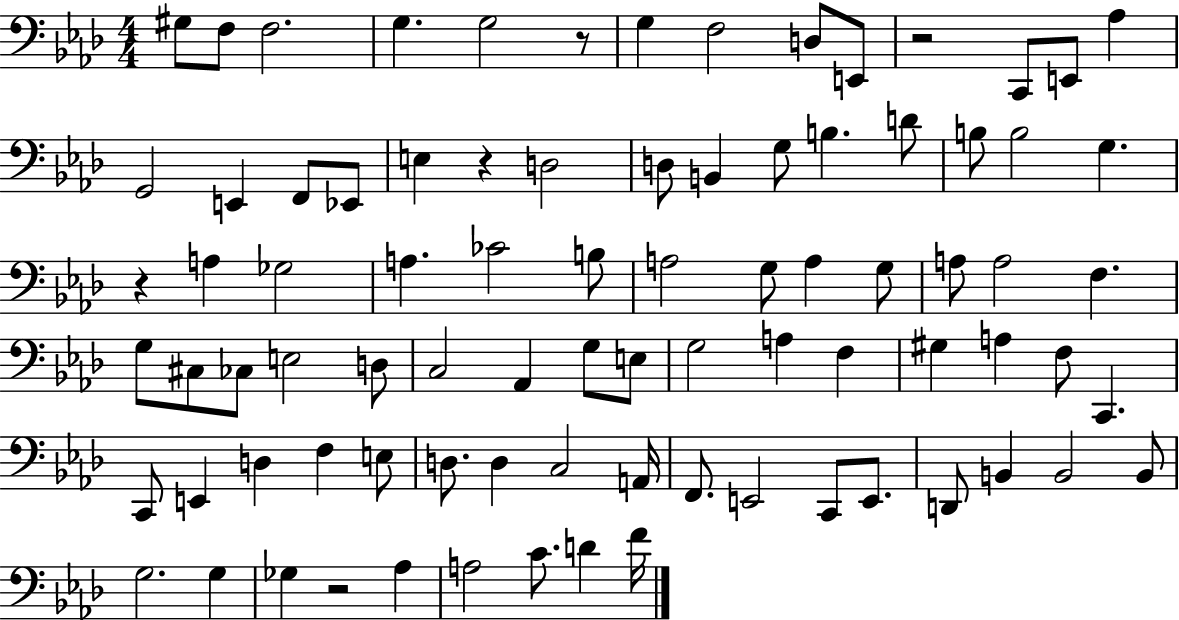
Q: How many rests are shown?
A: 5